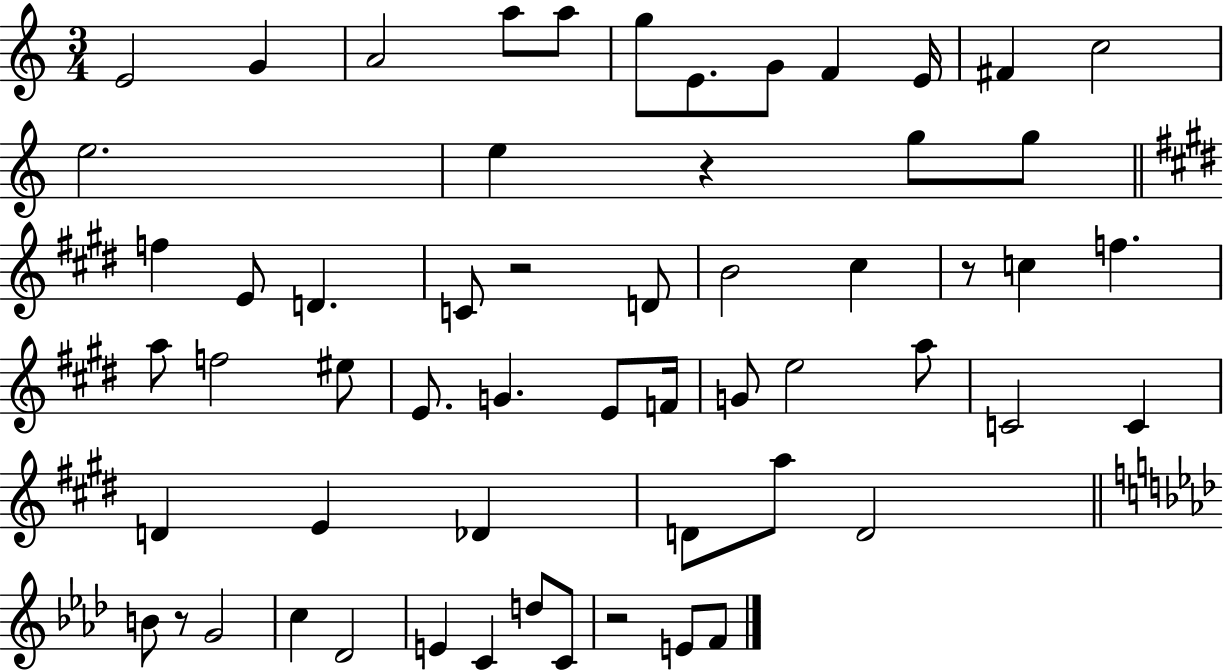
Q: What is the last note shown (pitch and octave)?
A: F4